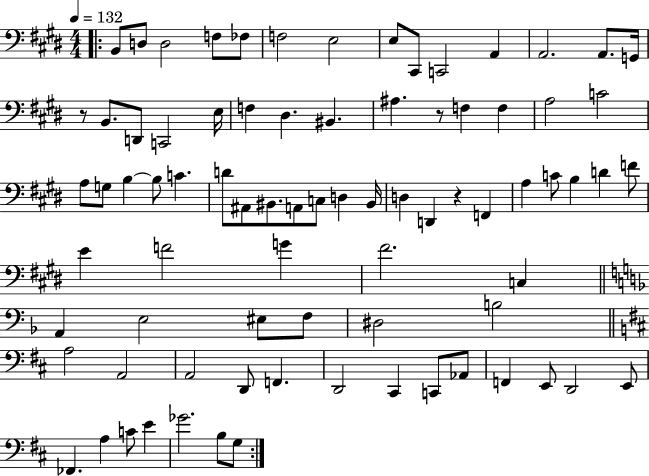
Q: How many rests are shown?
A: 3